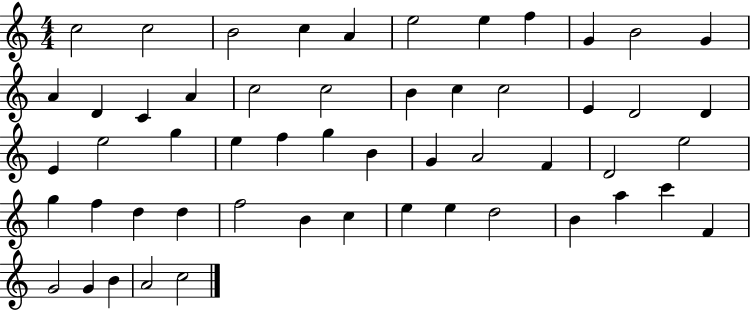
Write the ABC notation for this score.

X:1
T:
M:4/4
L:1/8
K:C
c4 c4 | B4 c2 A2 | e4 e2 f2 | G2 B4 G2 |
A2 D2 C2 A2 | c4 c4 | B2 c2 c4 | E2 D4 D2 |
E2 e4 g2 | e2 f2 g2 B2 | G2 A4 F2 | D4 e4 |
g2 f2 d2 d2 | f4 B2 c2 | e2 e2 d4 | B2 a2 c'2 F2 |
G4 G2 B2 | A4 c4 |]